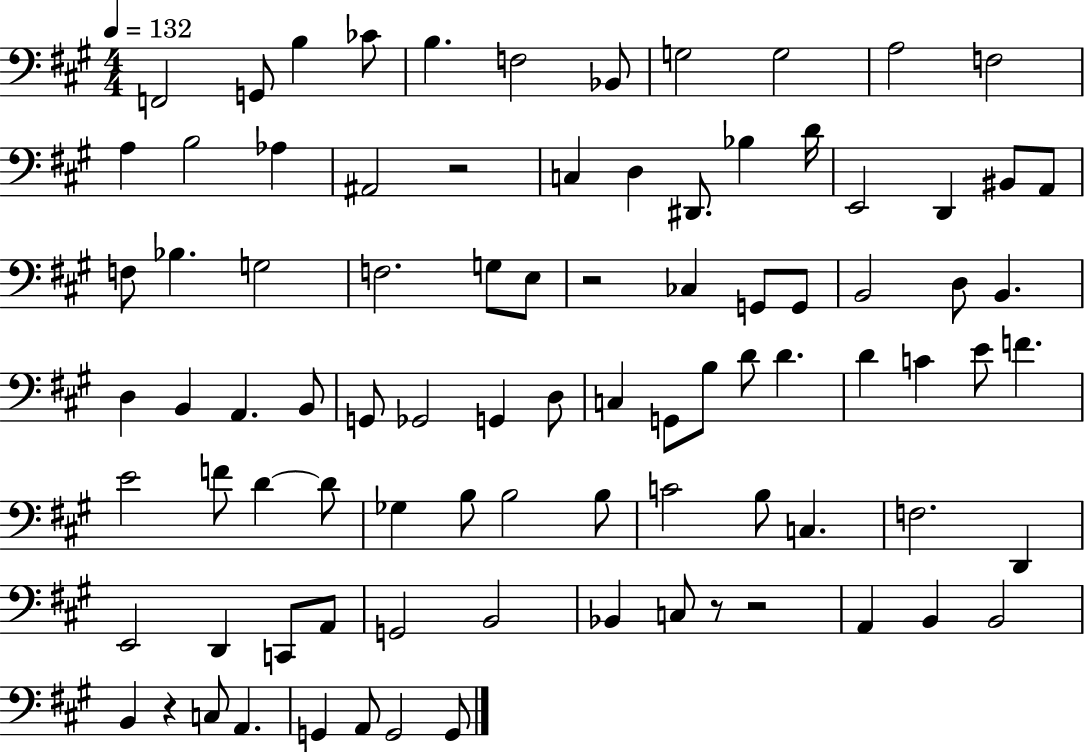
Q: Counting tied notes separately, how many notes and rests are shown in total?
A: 89